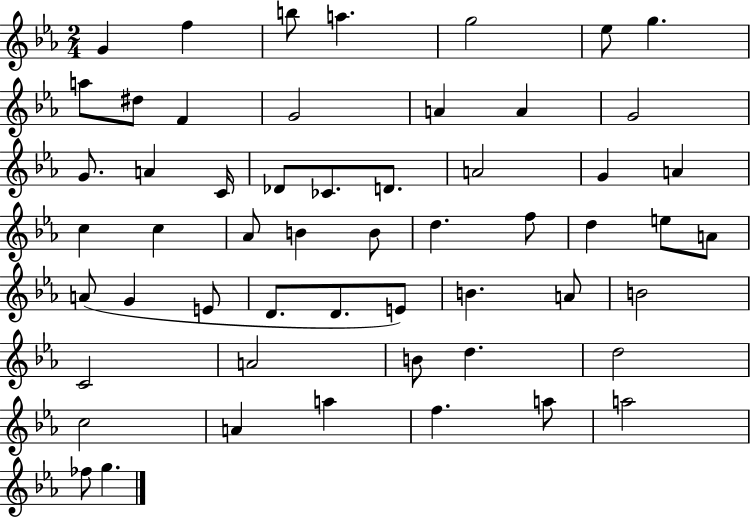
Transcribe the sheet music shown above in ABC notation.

X:1
T:
M:2/4
L:1/8
K:Eb
G2 f2 | =b =a3 | g4 | e g3 |
=a ^d F2 | G4 | =A2 =A2 | G4 |
G3/2 =A2 C/2 | _D _C3/2 =D3/2 | =A4 | G2 =A2 |
c2 c2 | A =B2 =B | d3 f | d2 =e =A |
(=A G2 =E | D3/2 D3/2 =E) | =B3 =A | =B4 |
C4 | =A4 | =B d3 | d4 |
c4 | =A2 =a2 | f3 =a | =a4 |
_f g3 |]